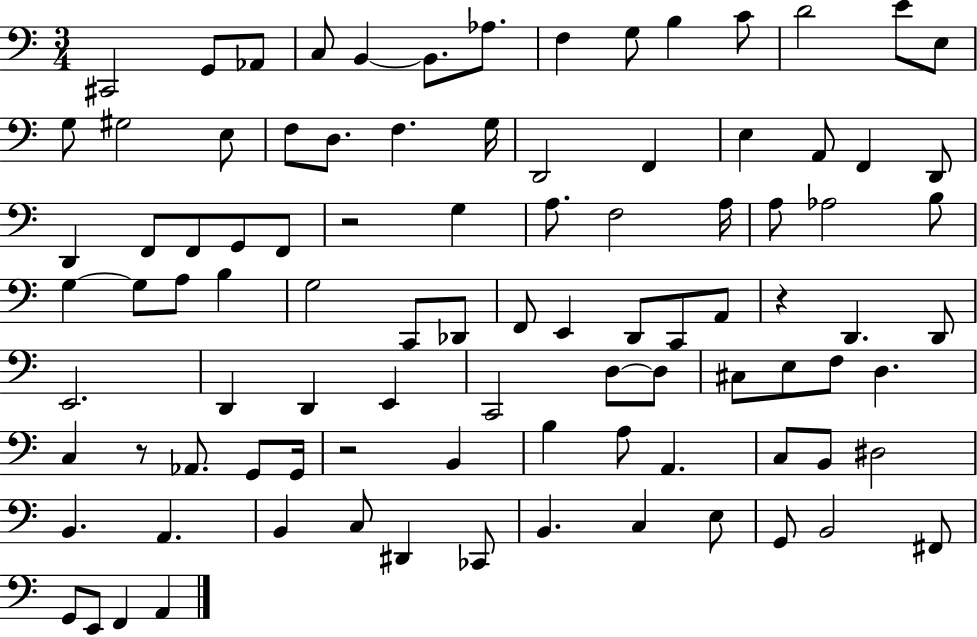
{
  \clef bass
  \numericTimeSignature
  \time 3/4
  \key c \major
  cis,2 g,8 aes,8 | c8 b,4~ b,8. aes8. | f4 g8 b4 c'8 | d'2 e'8 e8 | \break g8 gis2 e8 | f8 d8. f4. g16 | d,2 f,4 | e4 a,8 f,4 d,8 | \break d,4 f,8 f,8 g,8 f,8 | r2 g4 | a8. f2 a16 | a8 aes2 b8 | \break g4~ g8 a8 b4 | g2 c,8 des,8 | f,8 e,4 d,8 c,8 a,8 | r4 d,4. d,8 | \break e,2. | d,4 d,4 e,4 | c,2 d8~ d8 | cis8 e8 f8 d4. | \break c4 r8 aes,8. g,8 g,16 | r2 b,4 | b4 a8 a,4. | c8 b,8 dis2 | \break b,4. a,4. | b,4 c8 dis,4 ces,8 | b,4. c4 e8 | g,8 b,2 fis,8 | \break g,8 e,8 f,4 a,4 | \bar "|."
}